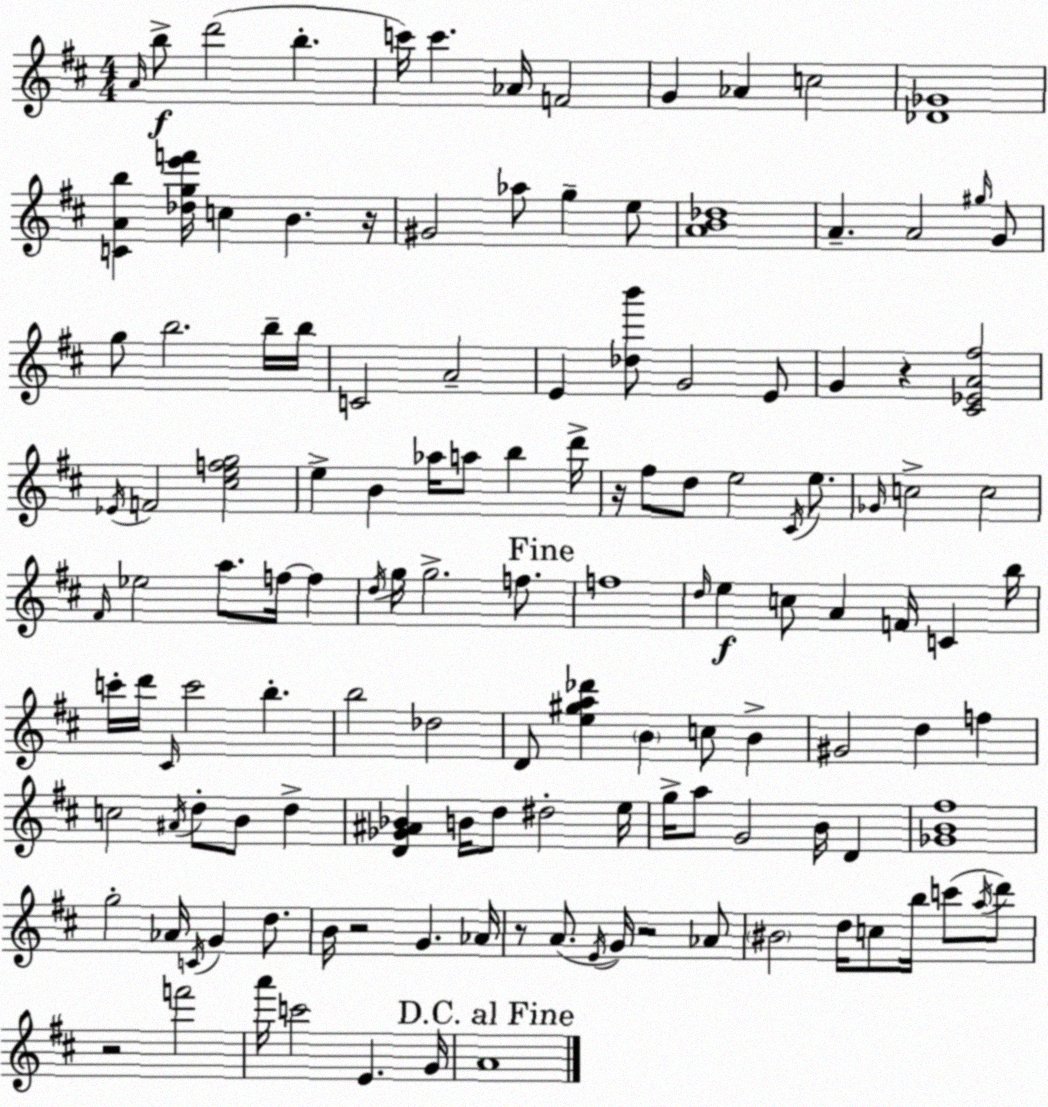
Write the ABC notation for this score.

X:1
T:
M:4/4
L:1/8
K:D
{A/2} !f!!accent!b (d'4 .b3 | =c'/2) =c'3 _A/2 =F4 | G2 _A2 =c4 | [_D_G]8 |
[=CAb]2 [_dge'=f']/2 =c2 B3 z/2 | ^G4 _a !tenuto!=g2 e | [AB_d]8 | !tenuto!A3 A4 {^g/2} =G |
g b6 !tenuto!b/2 b/2 | =C4 !tenuto!A4 | E2 [_db'] G4 E | G2 z2 [C_EAf]4 |
{/_E/2} =F4 [c=e=fg]4 | !accent!e2 B2 _a/2 =a b2 !accent!d'/2 | z/2 f d e4 {/C/2} e3/2 | {_G/2} !accent!=c4 =c4 |
{F/2} _e4 a3/2 =f/2- =f2 | {/d/2} g/2 !accent!g6 =f3/2 "^Fine"| =f8 | {d/2} !f!e2 =c A2 =F/2 =C2 b/2 |
.=c'/2 d'/2 {^C/2} =c'4 .b3 | b4 _d4 | D [e^ga_d']2 B2 =c !accent!B2 | ^G4 d2 =f2 |
=c4 {/^A/2} .d B !accent!d2 | [D_G^A_B]2 =B/2 d .^d4 e/2 | !accent!g/2 a G4 B/2 D2 | [_GBf]8 |
.g4 _A/2 {/=C/2} G2 d3/2 | B/2 z4 G3 _A/2 | z (A3/2 {/E/2} G/2) z4 _A | ^B4 d/2 =c =b/2 (=c' {/a/2} d') |
z4 =f'4 | a'/2 =c'4 E3 G/2 | A8 "^D.C. al Fine"|]